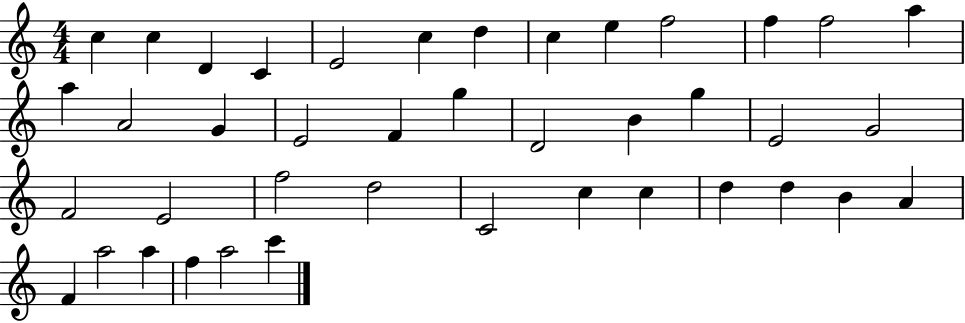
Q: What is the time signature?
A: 4/4